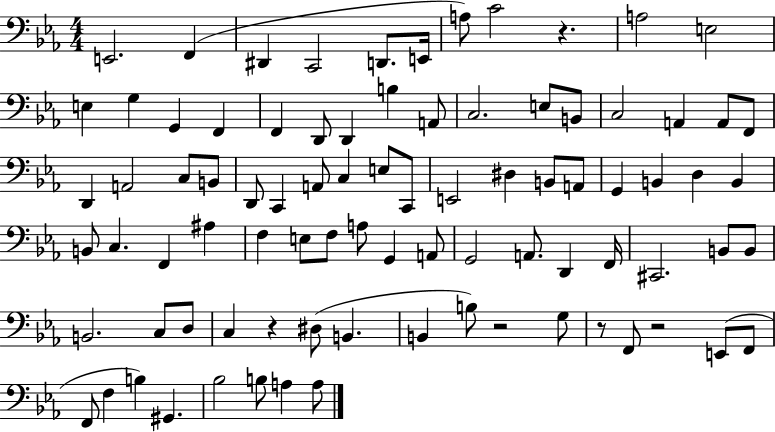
X:1
T:
M:4/4
L:1/8
K:Eb clef=bass
=E,,6 (F,,2 | ^D,,2 C,,4 =D,,3/2 =E,,/2 | =A,) C4 z3 | =A,4 =E,4 |
=E,2 G,2 G,,2 F,,2 | F,,2 D,, D,,2 =B,2 =A,, | C,6 =E, =B,, | C,4 =A,,2 =A,, F,, |
D,,2 =A,,4 C, =B,, | D,, C,,2 =A,, C,2 =E, C,, | =E,,4 ^D,2 =B,, =A,, | G,,2 =B,,2 D,2 =B,,2 |
=B,, C,3 F,,2 ^A,2 | F,2 =E, F, =A, G,,2 =A,, | G,,4 =A,,3/2 D,,2 F,,/2 | ^C,,6 =B,, =B,, |
=B,,6 C, D, | C,2 z2 (^D, =B,,3 | =B,,2 =B,) z4 G, | z F,, z4 (=E,, F,, |
F,, F,2 =B,2) ^G,,3 | B,4 =B, =A,2 =A, |]